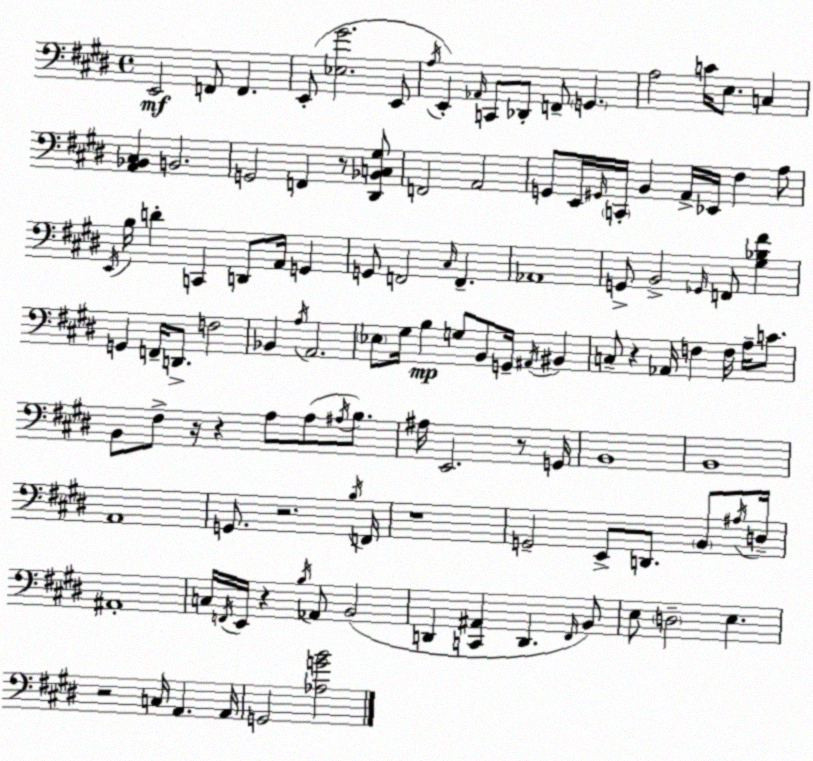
X:1
T:
M:C
L:1/8
K:E clef=bass
!mf!E,,4 =F,, =F,,3 | (.E,, [_E,G]6 =E,, | {/A,/2} .E,,2) {_A,,/2} =C,, ._D,, !tenuto!=F,, =G,,3 | A,4 =C/2 E,3/2 =C,2 |
[A,,_B,,C,]2 =B,,6 | =G,,4 =F,,2 z [D,,_B,,=C,^G,] | =F,,4 A,,4 | =G,, E,,/2 {^G,,/2} .=C,,/2 B,,2 !accent!A,,/2 _E,,/2 F,2 A, |
{/E,,/2} B,/2 .=D2 =C,,2 =D,, A,,/2 =G,,2 | =G,, =F,,4 {C,/2} !tenuto!=F,,3 | _A,,8 | !accent!=G,, !accent!B,,4 {_G,,/2} =F,, [^G,_B,^F]2 |
=G,,2 !tenuto!=F,,/2 !accent!=D,,3/2 =F,4 | _B,,2 {/A,/2} A,,6 | _E, G,/2 !mp!B,2 =G, B,, !tenuto!=G,,/2 {/^A,,/2} ^B,,2 | !tenuto!=C, z2 _A,,/2 =F,2 =F,/2 !tenuto!=A,/2 =C3/2 |
B,, !accent!F, z/2 z2 A, (A, {/^A,/2} B,3/2) | ^A,/2 E,,6 z =G,,/2 | B,,8 | B,,8 |
A,,8 | =G,,3/2 z6 {/B,/2} =F,,/2 | z8 | !tenuto!=G,,4 !accent!E,, =D,,3/2 B,, {/^A,/2} !tenuto!=D,/2 |
.^A,,8 | =C,/2 {/=F,,/2} E,,/2 z2 {/B,/2} _A,, (B,,4 | =D,,2 [=C,,^A,,]2 =D,,3 {F,,/2} B,,) | E, !tenuto!=D,4 E,3 |
z4 =C,/2 A,,3 A,,/2 | =G,,4 [_A,=GB]4 |]